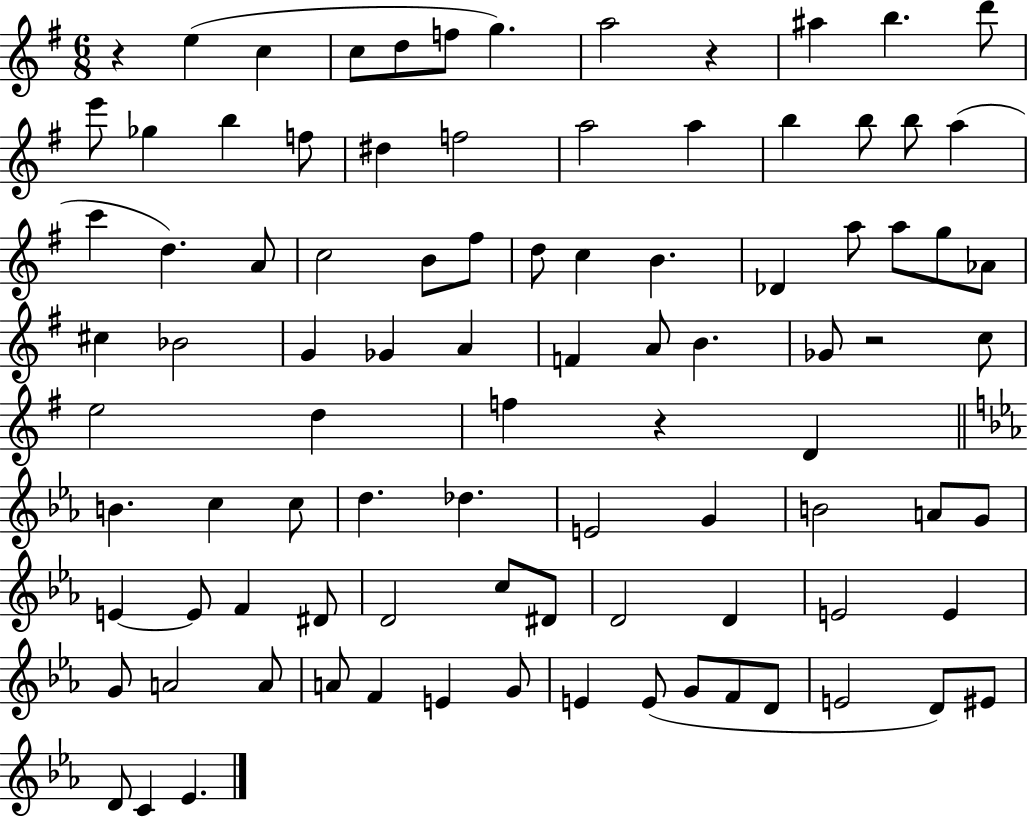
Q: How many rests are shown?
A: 4